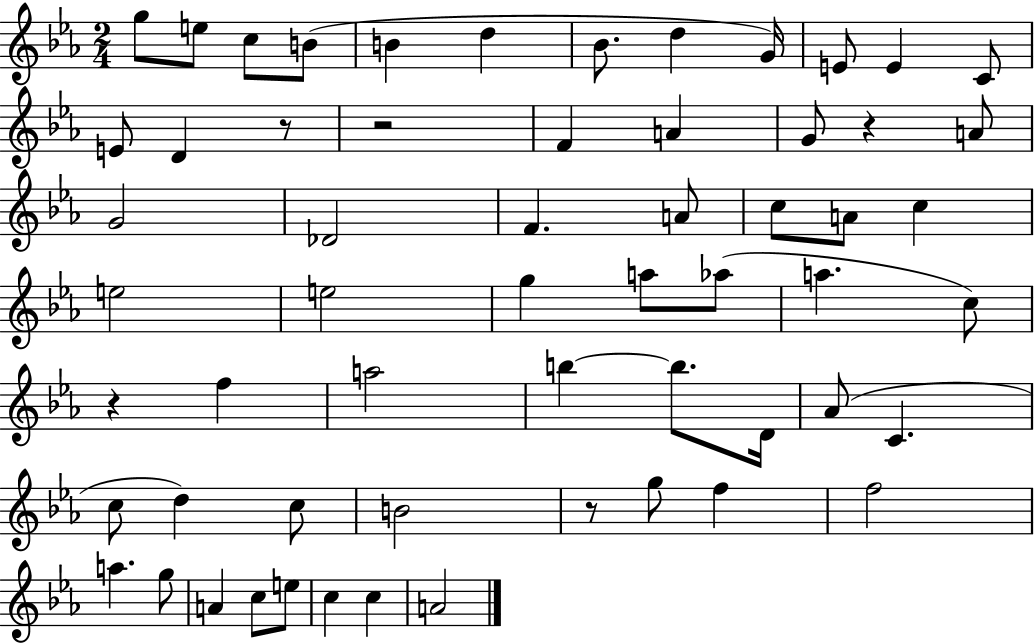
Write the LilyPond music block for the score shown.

{
  \clef treble
  \numericTimeSignature
  \time 2/4
  \key ees \major
  g''8 e''8 c''8 b'8( | b'4 d''4 | bes'8. d''4 g'16) | e'8 e'4 c'8 | \break e'8 d'4 r8 | r2 | f'4 a'4 | g'8 r4 a'8 | \break g'2 | des'2 | f'4. a'8 | c''8 a'8 c''4 | \break e''2 | e''2 | g''4 a''8 aes''8( | a''4. c''8) | \break r4 f''4 | a''2 | b''4~ b''8. d'16 | aes'8( c'4. | \break c''8 d''4) c''8 | b'2 | r8 g''8 f''4 | f''2 | \break a''4. g''8 | a'4 c''8 e''8 | c''4 c''4 | a'2 | \break \bar "|."
}